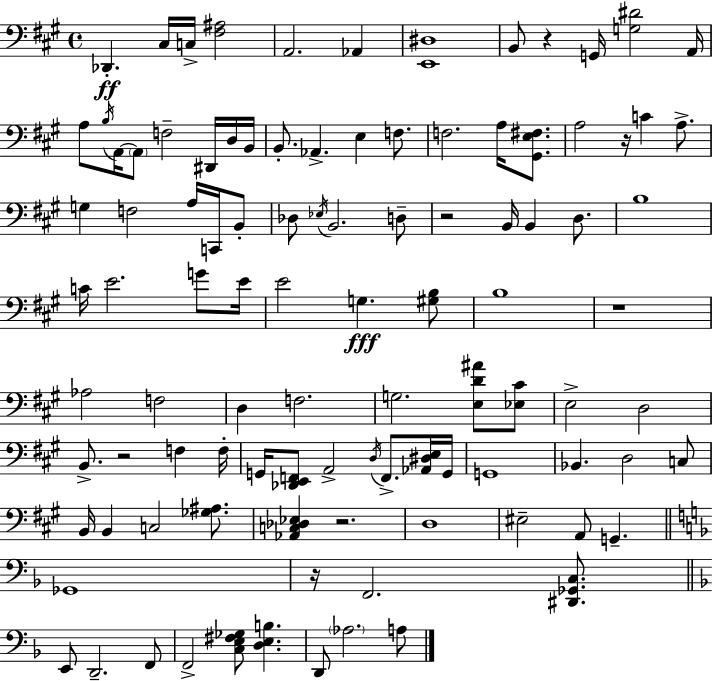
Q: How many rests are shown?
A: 7